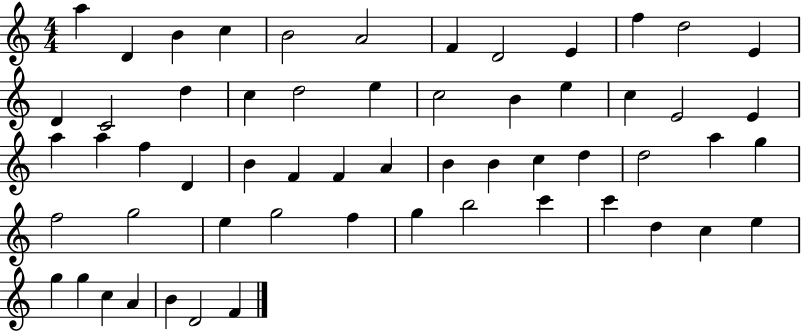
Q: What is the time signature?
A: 4/4